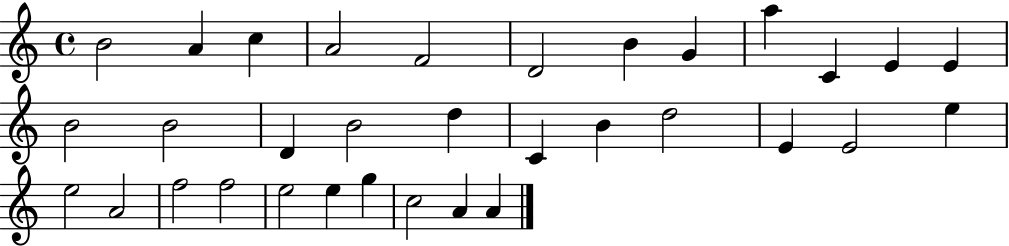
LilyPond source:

{
  \clef treble
  \time 4/4
  \defaultTimeSignature
  \key c \major
  b'2 a'4 c''4 | a'2 f'2 | d'2 b'4 g'4 | a''4 c'4 e'4 e'4 | \break b'2 b'2 | d'4 b'2 d''4 | c'4 b'4 d''2 | e'4 e'2 e''4 | \break e''2 a'2 | f''2 f''2 | e''2 e''4 g''4 | c''2 a'4 a'4 | \break \bar "|."
}